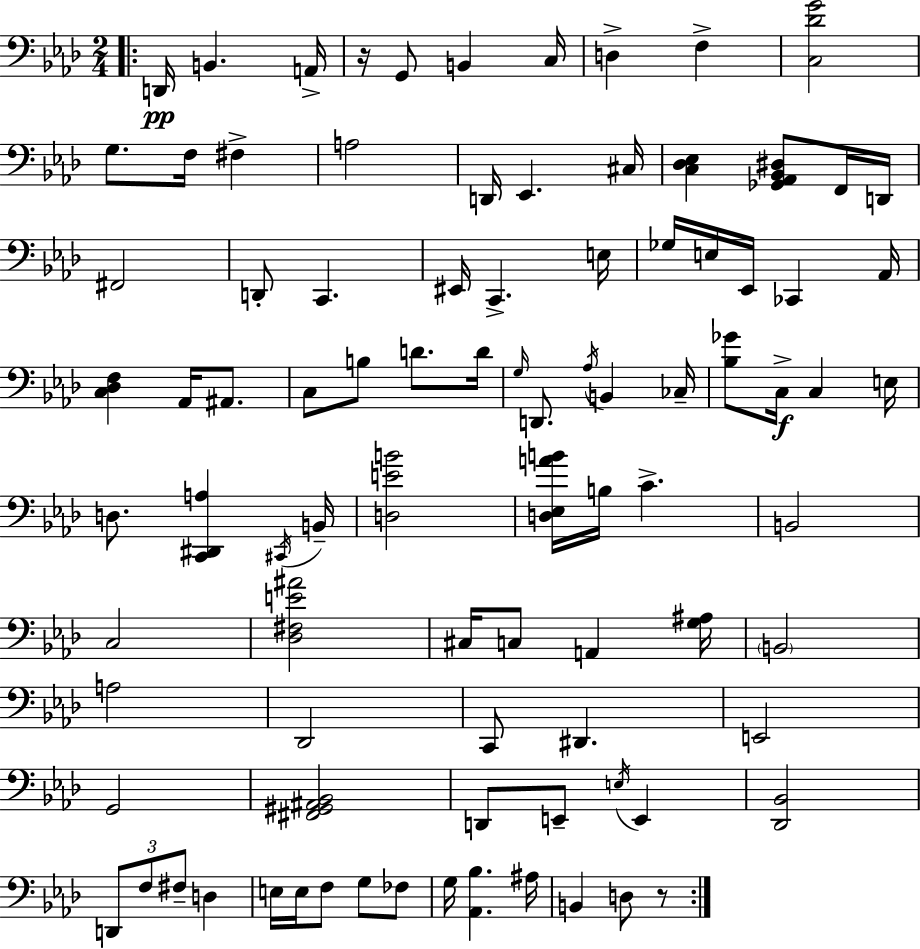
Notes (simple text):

D2/s B2/q. A2/s R/s G2/e B2/q C3/s D3/q F3/q [C3,Db4,G4]/h G3/e. F3/s F#3/q A3/h D2/s Eb2/q. C#3/s [C3,Db3,Eb3]/q [Gb2,Ab2,Bb2,D#3]/e F2/s D2/s F#2/h D2/e C2/q. E#2/s C2/q. E3/s Gb3/s E3/s Eb2/s Cb2/q Ab2/s [C3,Db3,F3]/q Ab2/s A#2/e. C3/e B3/e D4/e. D4/s {G3/s} D2/e. {Ab3/s} B2/q Cb3/s [Bb3,Gb4]/e C3/s C3/q E3/s D3/e. [C2,D#2,A3]/q {C#2/s} B2/s [D3,E4,B4]/h [D3,Eb3,A4,B4]/s B3/s C4/q. B2/h C3/h [Db3,F#3,E4,A#4]/h C#3/s C3/e A2/q [G3,A#3]/s B2/h A3/h Db2/h C2/e D#2/q. E2/h G2/h [F#2,G#2,A#2,Bb2]/h D2/e E2/e {E3/s} E2/q [Db2,Bb2]/h 3(D2/e F3/e F#3/e) D3/q E3/s E3/s F3/e G3/e Fb3/e G3/s [Ab2,Bb3]/q. A#3/s B2/q D3/e R/e